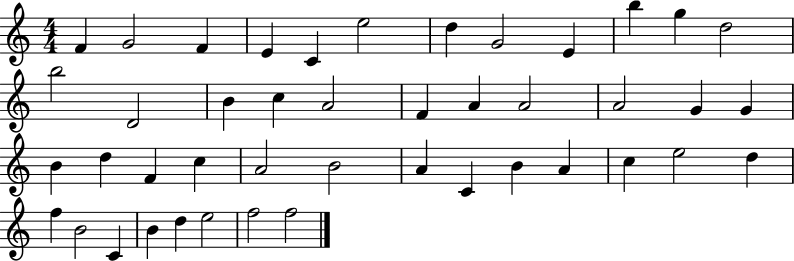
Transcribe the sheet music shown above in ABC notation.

X:1
T:
M:4/4
L:1/8
K:C
F2 G4 F2 | E2 C2 e4 | d2 G4 E2 | b2 g2 d4 |
b4 D4 | B2 c2 A4 | F2 A2 A4 | A4 G2 G2 |
B2 d2 F2 c2 | A4 B4 | A2 C2 B2 A2 | c2 e4 d2 |
f2 B4 C2 | B2 d2 e4 | f4 f4 |]